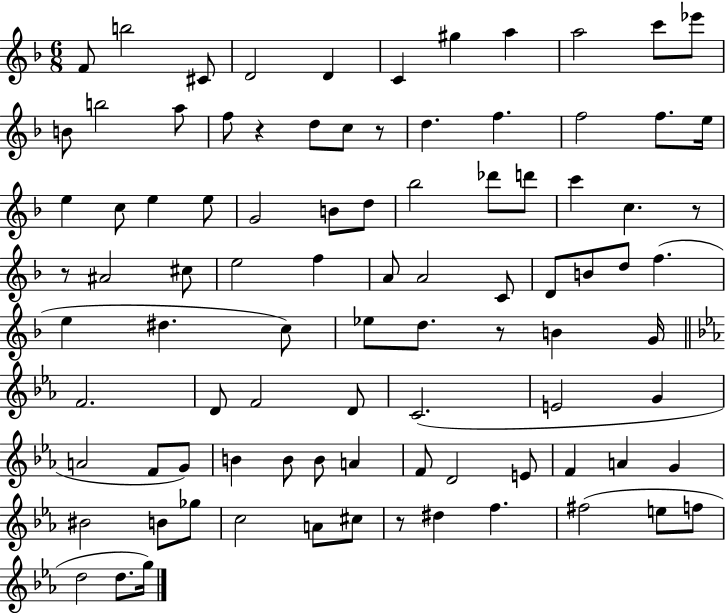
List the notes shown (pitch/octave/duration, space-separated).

F4/e B5/h C#4/e D4/h D4/q C4/q G#5/q A5/q A5/h C6/e Eb6/e B4/e B5/h A5/e F5/e R/q D5/e C5/e R/e D5/q. F5/q. F5/h F5/e. E5/s E5/q C5/e E5/q E5/e G4/h B4/e D5/e Bb5/h Db6/e D6/e C6/q C5/q. R/e R/e A#4/h C#5/e E5/h F5/q A4/e A4/h C4/e D4/e B4/e D5/e F5/q. E5/q D#5/q. C5/e Eb5/e D5/e. R/e B4/q G4/s F4/h. D4/e F4/h D4/e C4/h. E4/h G4/q A4/h F4/e G4/e B4/q B4/e B4/e A4/q F4/e D4/h E4/e F4/q A4/q G4/q B#4/h B4/e Gb5/e C5/h A4/e C#5/e R/e D#5/q F5/q. F#5/h E5/e F5/e D5/h D5/e. G5/s